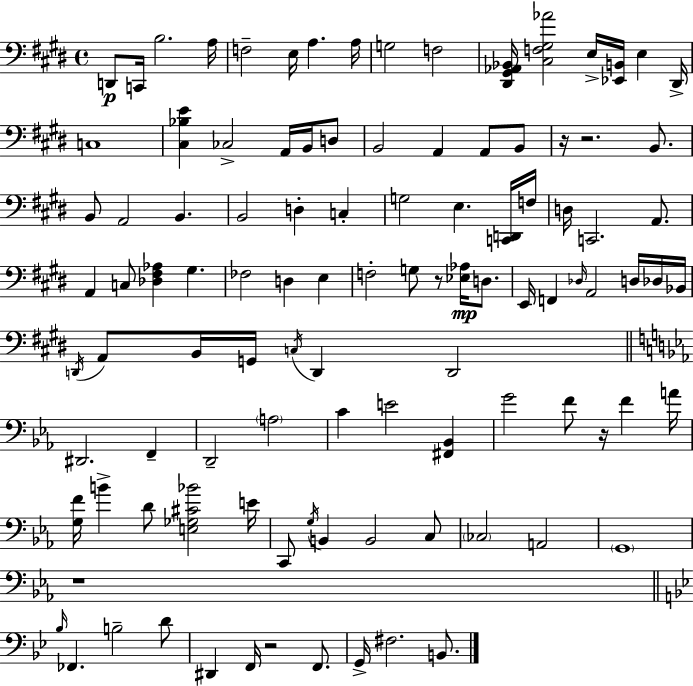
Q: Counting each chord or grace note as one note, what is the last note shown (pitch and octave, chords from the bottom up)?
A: B2